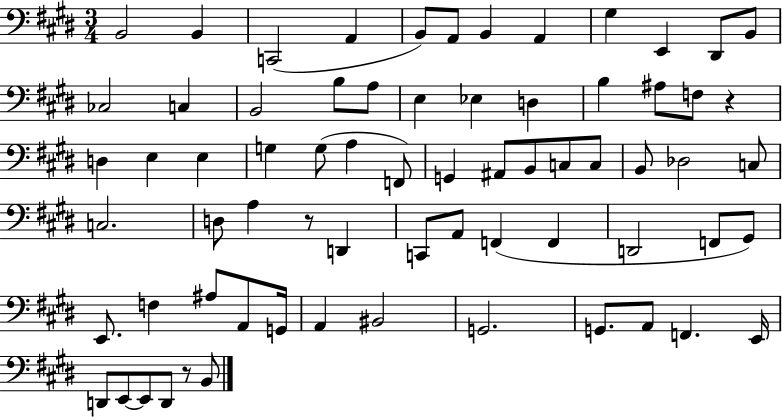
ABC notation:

X:1
T:
M:3/4
L:1/8
K:E clef=bass
B,,4 B,,2 | (=C,,4 A,,2 | B,,) A,, B,,2 A,,2 | G,2 E,,2 D,, B,, |
_C,4 =C,2 | B,,4 B, A, | E,2 _E,2 =D,2 | B,2 ^A, =F, z2 |
=D,2 E,2 E,2 | =G,2 (=G, A,2 =F,,) | =G,,2 ^A,, B,, =C, =C, | B,, _D,4 =C, |
=C,6 | =D, A,2 z =D,,2 | =C,, A,, (=F,,2 =F,,2 | =D,,4 =F,, G,,) |
E,,3/2 =F,2 ^A, =A,, =G,,/2 | A,,2 ^B,,4 | =G,,6 | =G,,3/2 A,, =F,,3 E,,/2 |
=D,, E,,- E,, =D,, z B,, |]